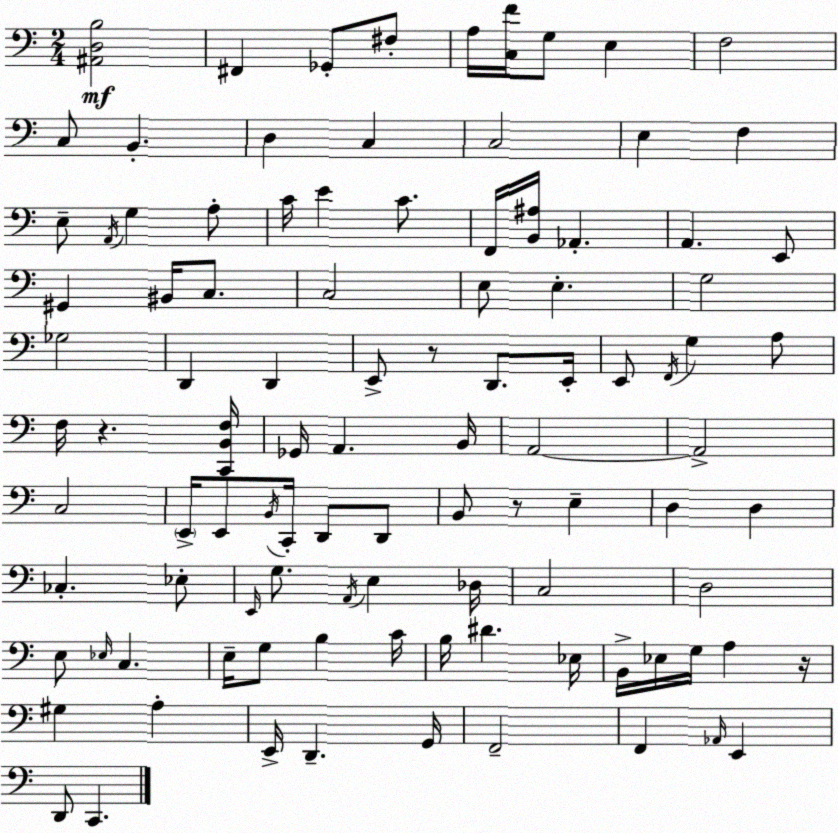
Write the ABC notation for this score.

X:1
T:
M:2/4
L:1/8
K:C clef=bass
!mf![^A,,D,B,]4 | ^F,,2 ._G,, .^F, | A,/2 [C,F]/2 G, E,2 | F,4 |
C, .B,,3 | D,2 C,2 | C,4 | E,2 F,2 |
!tenuto!E, {/A,,/2} G,2 .A, | C/2 E2 C3/2 | F,,/2 [B,,^A,]/2 ._A,,3 | A,,3 E,, |
^G,,2 ^B,,/2 C,3/2 | C,4 | E, .E,3 | G,4 |
_G,4 | D,,2 D,,2 | !accent!E,, z D,,3/2 .E,,/2 | E,, {/F,,/2} G,2 A, |
F,/2 z3 [C,,B,,F,]/2 | _G,,/2 A,,3 B,,/2 | A,,4- | !accent!A,,4 |
C,4 | !accent!E,,/2 E,, {/B,,/2} .C,,/2 D,, D,, | B,, z !tenuto!E,2 | D,2 D,2 |
._C,3 ._E, | {E,,/2} G,3/2 {/A,,/2} E,2 _D,/2 | C,4 | D,4 |
E, {_E,/2} C,3 | !tenuto!E,/2 G, B,2 C/2 | B,/2 ^D3 _E,/2 | !accent!B,,/2 _E,/2 G,/2 A,2 z/2 |
^G,2 .A,2 | !accent!E,,/2 !tenuto!D,,3 G,,/2 | !tenuto!F,,4 | F,,2 {_A,,/2} E,,2 |
D,, C,,3 |]